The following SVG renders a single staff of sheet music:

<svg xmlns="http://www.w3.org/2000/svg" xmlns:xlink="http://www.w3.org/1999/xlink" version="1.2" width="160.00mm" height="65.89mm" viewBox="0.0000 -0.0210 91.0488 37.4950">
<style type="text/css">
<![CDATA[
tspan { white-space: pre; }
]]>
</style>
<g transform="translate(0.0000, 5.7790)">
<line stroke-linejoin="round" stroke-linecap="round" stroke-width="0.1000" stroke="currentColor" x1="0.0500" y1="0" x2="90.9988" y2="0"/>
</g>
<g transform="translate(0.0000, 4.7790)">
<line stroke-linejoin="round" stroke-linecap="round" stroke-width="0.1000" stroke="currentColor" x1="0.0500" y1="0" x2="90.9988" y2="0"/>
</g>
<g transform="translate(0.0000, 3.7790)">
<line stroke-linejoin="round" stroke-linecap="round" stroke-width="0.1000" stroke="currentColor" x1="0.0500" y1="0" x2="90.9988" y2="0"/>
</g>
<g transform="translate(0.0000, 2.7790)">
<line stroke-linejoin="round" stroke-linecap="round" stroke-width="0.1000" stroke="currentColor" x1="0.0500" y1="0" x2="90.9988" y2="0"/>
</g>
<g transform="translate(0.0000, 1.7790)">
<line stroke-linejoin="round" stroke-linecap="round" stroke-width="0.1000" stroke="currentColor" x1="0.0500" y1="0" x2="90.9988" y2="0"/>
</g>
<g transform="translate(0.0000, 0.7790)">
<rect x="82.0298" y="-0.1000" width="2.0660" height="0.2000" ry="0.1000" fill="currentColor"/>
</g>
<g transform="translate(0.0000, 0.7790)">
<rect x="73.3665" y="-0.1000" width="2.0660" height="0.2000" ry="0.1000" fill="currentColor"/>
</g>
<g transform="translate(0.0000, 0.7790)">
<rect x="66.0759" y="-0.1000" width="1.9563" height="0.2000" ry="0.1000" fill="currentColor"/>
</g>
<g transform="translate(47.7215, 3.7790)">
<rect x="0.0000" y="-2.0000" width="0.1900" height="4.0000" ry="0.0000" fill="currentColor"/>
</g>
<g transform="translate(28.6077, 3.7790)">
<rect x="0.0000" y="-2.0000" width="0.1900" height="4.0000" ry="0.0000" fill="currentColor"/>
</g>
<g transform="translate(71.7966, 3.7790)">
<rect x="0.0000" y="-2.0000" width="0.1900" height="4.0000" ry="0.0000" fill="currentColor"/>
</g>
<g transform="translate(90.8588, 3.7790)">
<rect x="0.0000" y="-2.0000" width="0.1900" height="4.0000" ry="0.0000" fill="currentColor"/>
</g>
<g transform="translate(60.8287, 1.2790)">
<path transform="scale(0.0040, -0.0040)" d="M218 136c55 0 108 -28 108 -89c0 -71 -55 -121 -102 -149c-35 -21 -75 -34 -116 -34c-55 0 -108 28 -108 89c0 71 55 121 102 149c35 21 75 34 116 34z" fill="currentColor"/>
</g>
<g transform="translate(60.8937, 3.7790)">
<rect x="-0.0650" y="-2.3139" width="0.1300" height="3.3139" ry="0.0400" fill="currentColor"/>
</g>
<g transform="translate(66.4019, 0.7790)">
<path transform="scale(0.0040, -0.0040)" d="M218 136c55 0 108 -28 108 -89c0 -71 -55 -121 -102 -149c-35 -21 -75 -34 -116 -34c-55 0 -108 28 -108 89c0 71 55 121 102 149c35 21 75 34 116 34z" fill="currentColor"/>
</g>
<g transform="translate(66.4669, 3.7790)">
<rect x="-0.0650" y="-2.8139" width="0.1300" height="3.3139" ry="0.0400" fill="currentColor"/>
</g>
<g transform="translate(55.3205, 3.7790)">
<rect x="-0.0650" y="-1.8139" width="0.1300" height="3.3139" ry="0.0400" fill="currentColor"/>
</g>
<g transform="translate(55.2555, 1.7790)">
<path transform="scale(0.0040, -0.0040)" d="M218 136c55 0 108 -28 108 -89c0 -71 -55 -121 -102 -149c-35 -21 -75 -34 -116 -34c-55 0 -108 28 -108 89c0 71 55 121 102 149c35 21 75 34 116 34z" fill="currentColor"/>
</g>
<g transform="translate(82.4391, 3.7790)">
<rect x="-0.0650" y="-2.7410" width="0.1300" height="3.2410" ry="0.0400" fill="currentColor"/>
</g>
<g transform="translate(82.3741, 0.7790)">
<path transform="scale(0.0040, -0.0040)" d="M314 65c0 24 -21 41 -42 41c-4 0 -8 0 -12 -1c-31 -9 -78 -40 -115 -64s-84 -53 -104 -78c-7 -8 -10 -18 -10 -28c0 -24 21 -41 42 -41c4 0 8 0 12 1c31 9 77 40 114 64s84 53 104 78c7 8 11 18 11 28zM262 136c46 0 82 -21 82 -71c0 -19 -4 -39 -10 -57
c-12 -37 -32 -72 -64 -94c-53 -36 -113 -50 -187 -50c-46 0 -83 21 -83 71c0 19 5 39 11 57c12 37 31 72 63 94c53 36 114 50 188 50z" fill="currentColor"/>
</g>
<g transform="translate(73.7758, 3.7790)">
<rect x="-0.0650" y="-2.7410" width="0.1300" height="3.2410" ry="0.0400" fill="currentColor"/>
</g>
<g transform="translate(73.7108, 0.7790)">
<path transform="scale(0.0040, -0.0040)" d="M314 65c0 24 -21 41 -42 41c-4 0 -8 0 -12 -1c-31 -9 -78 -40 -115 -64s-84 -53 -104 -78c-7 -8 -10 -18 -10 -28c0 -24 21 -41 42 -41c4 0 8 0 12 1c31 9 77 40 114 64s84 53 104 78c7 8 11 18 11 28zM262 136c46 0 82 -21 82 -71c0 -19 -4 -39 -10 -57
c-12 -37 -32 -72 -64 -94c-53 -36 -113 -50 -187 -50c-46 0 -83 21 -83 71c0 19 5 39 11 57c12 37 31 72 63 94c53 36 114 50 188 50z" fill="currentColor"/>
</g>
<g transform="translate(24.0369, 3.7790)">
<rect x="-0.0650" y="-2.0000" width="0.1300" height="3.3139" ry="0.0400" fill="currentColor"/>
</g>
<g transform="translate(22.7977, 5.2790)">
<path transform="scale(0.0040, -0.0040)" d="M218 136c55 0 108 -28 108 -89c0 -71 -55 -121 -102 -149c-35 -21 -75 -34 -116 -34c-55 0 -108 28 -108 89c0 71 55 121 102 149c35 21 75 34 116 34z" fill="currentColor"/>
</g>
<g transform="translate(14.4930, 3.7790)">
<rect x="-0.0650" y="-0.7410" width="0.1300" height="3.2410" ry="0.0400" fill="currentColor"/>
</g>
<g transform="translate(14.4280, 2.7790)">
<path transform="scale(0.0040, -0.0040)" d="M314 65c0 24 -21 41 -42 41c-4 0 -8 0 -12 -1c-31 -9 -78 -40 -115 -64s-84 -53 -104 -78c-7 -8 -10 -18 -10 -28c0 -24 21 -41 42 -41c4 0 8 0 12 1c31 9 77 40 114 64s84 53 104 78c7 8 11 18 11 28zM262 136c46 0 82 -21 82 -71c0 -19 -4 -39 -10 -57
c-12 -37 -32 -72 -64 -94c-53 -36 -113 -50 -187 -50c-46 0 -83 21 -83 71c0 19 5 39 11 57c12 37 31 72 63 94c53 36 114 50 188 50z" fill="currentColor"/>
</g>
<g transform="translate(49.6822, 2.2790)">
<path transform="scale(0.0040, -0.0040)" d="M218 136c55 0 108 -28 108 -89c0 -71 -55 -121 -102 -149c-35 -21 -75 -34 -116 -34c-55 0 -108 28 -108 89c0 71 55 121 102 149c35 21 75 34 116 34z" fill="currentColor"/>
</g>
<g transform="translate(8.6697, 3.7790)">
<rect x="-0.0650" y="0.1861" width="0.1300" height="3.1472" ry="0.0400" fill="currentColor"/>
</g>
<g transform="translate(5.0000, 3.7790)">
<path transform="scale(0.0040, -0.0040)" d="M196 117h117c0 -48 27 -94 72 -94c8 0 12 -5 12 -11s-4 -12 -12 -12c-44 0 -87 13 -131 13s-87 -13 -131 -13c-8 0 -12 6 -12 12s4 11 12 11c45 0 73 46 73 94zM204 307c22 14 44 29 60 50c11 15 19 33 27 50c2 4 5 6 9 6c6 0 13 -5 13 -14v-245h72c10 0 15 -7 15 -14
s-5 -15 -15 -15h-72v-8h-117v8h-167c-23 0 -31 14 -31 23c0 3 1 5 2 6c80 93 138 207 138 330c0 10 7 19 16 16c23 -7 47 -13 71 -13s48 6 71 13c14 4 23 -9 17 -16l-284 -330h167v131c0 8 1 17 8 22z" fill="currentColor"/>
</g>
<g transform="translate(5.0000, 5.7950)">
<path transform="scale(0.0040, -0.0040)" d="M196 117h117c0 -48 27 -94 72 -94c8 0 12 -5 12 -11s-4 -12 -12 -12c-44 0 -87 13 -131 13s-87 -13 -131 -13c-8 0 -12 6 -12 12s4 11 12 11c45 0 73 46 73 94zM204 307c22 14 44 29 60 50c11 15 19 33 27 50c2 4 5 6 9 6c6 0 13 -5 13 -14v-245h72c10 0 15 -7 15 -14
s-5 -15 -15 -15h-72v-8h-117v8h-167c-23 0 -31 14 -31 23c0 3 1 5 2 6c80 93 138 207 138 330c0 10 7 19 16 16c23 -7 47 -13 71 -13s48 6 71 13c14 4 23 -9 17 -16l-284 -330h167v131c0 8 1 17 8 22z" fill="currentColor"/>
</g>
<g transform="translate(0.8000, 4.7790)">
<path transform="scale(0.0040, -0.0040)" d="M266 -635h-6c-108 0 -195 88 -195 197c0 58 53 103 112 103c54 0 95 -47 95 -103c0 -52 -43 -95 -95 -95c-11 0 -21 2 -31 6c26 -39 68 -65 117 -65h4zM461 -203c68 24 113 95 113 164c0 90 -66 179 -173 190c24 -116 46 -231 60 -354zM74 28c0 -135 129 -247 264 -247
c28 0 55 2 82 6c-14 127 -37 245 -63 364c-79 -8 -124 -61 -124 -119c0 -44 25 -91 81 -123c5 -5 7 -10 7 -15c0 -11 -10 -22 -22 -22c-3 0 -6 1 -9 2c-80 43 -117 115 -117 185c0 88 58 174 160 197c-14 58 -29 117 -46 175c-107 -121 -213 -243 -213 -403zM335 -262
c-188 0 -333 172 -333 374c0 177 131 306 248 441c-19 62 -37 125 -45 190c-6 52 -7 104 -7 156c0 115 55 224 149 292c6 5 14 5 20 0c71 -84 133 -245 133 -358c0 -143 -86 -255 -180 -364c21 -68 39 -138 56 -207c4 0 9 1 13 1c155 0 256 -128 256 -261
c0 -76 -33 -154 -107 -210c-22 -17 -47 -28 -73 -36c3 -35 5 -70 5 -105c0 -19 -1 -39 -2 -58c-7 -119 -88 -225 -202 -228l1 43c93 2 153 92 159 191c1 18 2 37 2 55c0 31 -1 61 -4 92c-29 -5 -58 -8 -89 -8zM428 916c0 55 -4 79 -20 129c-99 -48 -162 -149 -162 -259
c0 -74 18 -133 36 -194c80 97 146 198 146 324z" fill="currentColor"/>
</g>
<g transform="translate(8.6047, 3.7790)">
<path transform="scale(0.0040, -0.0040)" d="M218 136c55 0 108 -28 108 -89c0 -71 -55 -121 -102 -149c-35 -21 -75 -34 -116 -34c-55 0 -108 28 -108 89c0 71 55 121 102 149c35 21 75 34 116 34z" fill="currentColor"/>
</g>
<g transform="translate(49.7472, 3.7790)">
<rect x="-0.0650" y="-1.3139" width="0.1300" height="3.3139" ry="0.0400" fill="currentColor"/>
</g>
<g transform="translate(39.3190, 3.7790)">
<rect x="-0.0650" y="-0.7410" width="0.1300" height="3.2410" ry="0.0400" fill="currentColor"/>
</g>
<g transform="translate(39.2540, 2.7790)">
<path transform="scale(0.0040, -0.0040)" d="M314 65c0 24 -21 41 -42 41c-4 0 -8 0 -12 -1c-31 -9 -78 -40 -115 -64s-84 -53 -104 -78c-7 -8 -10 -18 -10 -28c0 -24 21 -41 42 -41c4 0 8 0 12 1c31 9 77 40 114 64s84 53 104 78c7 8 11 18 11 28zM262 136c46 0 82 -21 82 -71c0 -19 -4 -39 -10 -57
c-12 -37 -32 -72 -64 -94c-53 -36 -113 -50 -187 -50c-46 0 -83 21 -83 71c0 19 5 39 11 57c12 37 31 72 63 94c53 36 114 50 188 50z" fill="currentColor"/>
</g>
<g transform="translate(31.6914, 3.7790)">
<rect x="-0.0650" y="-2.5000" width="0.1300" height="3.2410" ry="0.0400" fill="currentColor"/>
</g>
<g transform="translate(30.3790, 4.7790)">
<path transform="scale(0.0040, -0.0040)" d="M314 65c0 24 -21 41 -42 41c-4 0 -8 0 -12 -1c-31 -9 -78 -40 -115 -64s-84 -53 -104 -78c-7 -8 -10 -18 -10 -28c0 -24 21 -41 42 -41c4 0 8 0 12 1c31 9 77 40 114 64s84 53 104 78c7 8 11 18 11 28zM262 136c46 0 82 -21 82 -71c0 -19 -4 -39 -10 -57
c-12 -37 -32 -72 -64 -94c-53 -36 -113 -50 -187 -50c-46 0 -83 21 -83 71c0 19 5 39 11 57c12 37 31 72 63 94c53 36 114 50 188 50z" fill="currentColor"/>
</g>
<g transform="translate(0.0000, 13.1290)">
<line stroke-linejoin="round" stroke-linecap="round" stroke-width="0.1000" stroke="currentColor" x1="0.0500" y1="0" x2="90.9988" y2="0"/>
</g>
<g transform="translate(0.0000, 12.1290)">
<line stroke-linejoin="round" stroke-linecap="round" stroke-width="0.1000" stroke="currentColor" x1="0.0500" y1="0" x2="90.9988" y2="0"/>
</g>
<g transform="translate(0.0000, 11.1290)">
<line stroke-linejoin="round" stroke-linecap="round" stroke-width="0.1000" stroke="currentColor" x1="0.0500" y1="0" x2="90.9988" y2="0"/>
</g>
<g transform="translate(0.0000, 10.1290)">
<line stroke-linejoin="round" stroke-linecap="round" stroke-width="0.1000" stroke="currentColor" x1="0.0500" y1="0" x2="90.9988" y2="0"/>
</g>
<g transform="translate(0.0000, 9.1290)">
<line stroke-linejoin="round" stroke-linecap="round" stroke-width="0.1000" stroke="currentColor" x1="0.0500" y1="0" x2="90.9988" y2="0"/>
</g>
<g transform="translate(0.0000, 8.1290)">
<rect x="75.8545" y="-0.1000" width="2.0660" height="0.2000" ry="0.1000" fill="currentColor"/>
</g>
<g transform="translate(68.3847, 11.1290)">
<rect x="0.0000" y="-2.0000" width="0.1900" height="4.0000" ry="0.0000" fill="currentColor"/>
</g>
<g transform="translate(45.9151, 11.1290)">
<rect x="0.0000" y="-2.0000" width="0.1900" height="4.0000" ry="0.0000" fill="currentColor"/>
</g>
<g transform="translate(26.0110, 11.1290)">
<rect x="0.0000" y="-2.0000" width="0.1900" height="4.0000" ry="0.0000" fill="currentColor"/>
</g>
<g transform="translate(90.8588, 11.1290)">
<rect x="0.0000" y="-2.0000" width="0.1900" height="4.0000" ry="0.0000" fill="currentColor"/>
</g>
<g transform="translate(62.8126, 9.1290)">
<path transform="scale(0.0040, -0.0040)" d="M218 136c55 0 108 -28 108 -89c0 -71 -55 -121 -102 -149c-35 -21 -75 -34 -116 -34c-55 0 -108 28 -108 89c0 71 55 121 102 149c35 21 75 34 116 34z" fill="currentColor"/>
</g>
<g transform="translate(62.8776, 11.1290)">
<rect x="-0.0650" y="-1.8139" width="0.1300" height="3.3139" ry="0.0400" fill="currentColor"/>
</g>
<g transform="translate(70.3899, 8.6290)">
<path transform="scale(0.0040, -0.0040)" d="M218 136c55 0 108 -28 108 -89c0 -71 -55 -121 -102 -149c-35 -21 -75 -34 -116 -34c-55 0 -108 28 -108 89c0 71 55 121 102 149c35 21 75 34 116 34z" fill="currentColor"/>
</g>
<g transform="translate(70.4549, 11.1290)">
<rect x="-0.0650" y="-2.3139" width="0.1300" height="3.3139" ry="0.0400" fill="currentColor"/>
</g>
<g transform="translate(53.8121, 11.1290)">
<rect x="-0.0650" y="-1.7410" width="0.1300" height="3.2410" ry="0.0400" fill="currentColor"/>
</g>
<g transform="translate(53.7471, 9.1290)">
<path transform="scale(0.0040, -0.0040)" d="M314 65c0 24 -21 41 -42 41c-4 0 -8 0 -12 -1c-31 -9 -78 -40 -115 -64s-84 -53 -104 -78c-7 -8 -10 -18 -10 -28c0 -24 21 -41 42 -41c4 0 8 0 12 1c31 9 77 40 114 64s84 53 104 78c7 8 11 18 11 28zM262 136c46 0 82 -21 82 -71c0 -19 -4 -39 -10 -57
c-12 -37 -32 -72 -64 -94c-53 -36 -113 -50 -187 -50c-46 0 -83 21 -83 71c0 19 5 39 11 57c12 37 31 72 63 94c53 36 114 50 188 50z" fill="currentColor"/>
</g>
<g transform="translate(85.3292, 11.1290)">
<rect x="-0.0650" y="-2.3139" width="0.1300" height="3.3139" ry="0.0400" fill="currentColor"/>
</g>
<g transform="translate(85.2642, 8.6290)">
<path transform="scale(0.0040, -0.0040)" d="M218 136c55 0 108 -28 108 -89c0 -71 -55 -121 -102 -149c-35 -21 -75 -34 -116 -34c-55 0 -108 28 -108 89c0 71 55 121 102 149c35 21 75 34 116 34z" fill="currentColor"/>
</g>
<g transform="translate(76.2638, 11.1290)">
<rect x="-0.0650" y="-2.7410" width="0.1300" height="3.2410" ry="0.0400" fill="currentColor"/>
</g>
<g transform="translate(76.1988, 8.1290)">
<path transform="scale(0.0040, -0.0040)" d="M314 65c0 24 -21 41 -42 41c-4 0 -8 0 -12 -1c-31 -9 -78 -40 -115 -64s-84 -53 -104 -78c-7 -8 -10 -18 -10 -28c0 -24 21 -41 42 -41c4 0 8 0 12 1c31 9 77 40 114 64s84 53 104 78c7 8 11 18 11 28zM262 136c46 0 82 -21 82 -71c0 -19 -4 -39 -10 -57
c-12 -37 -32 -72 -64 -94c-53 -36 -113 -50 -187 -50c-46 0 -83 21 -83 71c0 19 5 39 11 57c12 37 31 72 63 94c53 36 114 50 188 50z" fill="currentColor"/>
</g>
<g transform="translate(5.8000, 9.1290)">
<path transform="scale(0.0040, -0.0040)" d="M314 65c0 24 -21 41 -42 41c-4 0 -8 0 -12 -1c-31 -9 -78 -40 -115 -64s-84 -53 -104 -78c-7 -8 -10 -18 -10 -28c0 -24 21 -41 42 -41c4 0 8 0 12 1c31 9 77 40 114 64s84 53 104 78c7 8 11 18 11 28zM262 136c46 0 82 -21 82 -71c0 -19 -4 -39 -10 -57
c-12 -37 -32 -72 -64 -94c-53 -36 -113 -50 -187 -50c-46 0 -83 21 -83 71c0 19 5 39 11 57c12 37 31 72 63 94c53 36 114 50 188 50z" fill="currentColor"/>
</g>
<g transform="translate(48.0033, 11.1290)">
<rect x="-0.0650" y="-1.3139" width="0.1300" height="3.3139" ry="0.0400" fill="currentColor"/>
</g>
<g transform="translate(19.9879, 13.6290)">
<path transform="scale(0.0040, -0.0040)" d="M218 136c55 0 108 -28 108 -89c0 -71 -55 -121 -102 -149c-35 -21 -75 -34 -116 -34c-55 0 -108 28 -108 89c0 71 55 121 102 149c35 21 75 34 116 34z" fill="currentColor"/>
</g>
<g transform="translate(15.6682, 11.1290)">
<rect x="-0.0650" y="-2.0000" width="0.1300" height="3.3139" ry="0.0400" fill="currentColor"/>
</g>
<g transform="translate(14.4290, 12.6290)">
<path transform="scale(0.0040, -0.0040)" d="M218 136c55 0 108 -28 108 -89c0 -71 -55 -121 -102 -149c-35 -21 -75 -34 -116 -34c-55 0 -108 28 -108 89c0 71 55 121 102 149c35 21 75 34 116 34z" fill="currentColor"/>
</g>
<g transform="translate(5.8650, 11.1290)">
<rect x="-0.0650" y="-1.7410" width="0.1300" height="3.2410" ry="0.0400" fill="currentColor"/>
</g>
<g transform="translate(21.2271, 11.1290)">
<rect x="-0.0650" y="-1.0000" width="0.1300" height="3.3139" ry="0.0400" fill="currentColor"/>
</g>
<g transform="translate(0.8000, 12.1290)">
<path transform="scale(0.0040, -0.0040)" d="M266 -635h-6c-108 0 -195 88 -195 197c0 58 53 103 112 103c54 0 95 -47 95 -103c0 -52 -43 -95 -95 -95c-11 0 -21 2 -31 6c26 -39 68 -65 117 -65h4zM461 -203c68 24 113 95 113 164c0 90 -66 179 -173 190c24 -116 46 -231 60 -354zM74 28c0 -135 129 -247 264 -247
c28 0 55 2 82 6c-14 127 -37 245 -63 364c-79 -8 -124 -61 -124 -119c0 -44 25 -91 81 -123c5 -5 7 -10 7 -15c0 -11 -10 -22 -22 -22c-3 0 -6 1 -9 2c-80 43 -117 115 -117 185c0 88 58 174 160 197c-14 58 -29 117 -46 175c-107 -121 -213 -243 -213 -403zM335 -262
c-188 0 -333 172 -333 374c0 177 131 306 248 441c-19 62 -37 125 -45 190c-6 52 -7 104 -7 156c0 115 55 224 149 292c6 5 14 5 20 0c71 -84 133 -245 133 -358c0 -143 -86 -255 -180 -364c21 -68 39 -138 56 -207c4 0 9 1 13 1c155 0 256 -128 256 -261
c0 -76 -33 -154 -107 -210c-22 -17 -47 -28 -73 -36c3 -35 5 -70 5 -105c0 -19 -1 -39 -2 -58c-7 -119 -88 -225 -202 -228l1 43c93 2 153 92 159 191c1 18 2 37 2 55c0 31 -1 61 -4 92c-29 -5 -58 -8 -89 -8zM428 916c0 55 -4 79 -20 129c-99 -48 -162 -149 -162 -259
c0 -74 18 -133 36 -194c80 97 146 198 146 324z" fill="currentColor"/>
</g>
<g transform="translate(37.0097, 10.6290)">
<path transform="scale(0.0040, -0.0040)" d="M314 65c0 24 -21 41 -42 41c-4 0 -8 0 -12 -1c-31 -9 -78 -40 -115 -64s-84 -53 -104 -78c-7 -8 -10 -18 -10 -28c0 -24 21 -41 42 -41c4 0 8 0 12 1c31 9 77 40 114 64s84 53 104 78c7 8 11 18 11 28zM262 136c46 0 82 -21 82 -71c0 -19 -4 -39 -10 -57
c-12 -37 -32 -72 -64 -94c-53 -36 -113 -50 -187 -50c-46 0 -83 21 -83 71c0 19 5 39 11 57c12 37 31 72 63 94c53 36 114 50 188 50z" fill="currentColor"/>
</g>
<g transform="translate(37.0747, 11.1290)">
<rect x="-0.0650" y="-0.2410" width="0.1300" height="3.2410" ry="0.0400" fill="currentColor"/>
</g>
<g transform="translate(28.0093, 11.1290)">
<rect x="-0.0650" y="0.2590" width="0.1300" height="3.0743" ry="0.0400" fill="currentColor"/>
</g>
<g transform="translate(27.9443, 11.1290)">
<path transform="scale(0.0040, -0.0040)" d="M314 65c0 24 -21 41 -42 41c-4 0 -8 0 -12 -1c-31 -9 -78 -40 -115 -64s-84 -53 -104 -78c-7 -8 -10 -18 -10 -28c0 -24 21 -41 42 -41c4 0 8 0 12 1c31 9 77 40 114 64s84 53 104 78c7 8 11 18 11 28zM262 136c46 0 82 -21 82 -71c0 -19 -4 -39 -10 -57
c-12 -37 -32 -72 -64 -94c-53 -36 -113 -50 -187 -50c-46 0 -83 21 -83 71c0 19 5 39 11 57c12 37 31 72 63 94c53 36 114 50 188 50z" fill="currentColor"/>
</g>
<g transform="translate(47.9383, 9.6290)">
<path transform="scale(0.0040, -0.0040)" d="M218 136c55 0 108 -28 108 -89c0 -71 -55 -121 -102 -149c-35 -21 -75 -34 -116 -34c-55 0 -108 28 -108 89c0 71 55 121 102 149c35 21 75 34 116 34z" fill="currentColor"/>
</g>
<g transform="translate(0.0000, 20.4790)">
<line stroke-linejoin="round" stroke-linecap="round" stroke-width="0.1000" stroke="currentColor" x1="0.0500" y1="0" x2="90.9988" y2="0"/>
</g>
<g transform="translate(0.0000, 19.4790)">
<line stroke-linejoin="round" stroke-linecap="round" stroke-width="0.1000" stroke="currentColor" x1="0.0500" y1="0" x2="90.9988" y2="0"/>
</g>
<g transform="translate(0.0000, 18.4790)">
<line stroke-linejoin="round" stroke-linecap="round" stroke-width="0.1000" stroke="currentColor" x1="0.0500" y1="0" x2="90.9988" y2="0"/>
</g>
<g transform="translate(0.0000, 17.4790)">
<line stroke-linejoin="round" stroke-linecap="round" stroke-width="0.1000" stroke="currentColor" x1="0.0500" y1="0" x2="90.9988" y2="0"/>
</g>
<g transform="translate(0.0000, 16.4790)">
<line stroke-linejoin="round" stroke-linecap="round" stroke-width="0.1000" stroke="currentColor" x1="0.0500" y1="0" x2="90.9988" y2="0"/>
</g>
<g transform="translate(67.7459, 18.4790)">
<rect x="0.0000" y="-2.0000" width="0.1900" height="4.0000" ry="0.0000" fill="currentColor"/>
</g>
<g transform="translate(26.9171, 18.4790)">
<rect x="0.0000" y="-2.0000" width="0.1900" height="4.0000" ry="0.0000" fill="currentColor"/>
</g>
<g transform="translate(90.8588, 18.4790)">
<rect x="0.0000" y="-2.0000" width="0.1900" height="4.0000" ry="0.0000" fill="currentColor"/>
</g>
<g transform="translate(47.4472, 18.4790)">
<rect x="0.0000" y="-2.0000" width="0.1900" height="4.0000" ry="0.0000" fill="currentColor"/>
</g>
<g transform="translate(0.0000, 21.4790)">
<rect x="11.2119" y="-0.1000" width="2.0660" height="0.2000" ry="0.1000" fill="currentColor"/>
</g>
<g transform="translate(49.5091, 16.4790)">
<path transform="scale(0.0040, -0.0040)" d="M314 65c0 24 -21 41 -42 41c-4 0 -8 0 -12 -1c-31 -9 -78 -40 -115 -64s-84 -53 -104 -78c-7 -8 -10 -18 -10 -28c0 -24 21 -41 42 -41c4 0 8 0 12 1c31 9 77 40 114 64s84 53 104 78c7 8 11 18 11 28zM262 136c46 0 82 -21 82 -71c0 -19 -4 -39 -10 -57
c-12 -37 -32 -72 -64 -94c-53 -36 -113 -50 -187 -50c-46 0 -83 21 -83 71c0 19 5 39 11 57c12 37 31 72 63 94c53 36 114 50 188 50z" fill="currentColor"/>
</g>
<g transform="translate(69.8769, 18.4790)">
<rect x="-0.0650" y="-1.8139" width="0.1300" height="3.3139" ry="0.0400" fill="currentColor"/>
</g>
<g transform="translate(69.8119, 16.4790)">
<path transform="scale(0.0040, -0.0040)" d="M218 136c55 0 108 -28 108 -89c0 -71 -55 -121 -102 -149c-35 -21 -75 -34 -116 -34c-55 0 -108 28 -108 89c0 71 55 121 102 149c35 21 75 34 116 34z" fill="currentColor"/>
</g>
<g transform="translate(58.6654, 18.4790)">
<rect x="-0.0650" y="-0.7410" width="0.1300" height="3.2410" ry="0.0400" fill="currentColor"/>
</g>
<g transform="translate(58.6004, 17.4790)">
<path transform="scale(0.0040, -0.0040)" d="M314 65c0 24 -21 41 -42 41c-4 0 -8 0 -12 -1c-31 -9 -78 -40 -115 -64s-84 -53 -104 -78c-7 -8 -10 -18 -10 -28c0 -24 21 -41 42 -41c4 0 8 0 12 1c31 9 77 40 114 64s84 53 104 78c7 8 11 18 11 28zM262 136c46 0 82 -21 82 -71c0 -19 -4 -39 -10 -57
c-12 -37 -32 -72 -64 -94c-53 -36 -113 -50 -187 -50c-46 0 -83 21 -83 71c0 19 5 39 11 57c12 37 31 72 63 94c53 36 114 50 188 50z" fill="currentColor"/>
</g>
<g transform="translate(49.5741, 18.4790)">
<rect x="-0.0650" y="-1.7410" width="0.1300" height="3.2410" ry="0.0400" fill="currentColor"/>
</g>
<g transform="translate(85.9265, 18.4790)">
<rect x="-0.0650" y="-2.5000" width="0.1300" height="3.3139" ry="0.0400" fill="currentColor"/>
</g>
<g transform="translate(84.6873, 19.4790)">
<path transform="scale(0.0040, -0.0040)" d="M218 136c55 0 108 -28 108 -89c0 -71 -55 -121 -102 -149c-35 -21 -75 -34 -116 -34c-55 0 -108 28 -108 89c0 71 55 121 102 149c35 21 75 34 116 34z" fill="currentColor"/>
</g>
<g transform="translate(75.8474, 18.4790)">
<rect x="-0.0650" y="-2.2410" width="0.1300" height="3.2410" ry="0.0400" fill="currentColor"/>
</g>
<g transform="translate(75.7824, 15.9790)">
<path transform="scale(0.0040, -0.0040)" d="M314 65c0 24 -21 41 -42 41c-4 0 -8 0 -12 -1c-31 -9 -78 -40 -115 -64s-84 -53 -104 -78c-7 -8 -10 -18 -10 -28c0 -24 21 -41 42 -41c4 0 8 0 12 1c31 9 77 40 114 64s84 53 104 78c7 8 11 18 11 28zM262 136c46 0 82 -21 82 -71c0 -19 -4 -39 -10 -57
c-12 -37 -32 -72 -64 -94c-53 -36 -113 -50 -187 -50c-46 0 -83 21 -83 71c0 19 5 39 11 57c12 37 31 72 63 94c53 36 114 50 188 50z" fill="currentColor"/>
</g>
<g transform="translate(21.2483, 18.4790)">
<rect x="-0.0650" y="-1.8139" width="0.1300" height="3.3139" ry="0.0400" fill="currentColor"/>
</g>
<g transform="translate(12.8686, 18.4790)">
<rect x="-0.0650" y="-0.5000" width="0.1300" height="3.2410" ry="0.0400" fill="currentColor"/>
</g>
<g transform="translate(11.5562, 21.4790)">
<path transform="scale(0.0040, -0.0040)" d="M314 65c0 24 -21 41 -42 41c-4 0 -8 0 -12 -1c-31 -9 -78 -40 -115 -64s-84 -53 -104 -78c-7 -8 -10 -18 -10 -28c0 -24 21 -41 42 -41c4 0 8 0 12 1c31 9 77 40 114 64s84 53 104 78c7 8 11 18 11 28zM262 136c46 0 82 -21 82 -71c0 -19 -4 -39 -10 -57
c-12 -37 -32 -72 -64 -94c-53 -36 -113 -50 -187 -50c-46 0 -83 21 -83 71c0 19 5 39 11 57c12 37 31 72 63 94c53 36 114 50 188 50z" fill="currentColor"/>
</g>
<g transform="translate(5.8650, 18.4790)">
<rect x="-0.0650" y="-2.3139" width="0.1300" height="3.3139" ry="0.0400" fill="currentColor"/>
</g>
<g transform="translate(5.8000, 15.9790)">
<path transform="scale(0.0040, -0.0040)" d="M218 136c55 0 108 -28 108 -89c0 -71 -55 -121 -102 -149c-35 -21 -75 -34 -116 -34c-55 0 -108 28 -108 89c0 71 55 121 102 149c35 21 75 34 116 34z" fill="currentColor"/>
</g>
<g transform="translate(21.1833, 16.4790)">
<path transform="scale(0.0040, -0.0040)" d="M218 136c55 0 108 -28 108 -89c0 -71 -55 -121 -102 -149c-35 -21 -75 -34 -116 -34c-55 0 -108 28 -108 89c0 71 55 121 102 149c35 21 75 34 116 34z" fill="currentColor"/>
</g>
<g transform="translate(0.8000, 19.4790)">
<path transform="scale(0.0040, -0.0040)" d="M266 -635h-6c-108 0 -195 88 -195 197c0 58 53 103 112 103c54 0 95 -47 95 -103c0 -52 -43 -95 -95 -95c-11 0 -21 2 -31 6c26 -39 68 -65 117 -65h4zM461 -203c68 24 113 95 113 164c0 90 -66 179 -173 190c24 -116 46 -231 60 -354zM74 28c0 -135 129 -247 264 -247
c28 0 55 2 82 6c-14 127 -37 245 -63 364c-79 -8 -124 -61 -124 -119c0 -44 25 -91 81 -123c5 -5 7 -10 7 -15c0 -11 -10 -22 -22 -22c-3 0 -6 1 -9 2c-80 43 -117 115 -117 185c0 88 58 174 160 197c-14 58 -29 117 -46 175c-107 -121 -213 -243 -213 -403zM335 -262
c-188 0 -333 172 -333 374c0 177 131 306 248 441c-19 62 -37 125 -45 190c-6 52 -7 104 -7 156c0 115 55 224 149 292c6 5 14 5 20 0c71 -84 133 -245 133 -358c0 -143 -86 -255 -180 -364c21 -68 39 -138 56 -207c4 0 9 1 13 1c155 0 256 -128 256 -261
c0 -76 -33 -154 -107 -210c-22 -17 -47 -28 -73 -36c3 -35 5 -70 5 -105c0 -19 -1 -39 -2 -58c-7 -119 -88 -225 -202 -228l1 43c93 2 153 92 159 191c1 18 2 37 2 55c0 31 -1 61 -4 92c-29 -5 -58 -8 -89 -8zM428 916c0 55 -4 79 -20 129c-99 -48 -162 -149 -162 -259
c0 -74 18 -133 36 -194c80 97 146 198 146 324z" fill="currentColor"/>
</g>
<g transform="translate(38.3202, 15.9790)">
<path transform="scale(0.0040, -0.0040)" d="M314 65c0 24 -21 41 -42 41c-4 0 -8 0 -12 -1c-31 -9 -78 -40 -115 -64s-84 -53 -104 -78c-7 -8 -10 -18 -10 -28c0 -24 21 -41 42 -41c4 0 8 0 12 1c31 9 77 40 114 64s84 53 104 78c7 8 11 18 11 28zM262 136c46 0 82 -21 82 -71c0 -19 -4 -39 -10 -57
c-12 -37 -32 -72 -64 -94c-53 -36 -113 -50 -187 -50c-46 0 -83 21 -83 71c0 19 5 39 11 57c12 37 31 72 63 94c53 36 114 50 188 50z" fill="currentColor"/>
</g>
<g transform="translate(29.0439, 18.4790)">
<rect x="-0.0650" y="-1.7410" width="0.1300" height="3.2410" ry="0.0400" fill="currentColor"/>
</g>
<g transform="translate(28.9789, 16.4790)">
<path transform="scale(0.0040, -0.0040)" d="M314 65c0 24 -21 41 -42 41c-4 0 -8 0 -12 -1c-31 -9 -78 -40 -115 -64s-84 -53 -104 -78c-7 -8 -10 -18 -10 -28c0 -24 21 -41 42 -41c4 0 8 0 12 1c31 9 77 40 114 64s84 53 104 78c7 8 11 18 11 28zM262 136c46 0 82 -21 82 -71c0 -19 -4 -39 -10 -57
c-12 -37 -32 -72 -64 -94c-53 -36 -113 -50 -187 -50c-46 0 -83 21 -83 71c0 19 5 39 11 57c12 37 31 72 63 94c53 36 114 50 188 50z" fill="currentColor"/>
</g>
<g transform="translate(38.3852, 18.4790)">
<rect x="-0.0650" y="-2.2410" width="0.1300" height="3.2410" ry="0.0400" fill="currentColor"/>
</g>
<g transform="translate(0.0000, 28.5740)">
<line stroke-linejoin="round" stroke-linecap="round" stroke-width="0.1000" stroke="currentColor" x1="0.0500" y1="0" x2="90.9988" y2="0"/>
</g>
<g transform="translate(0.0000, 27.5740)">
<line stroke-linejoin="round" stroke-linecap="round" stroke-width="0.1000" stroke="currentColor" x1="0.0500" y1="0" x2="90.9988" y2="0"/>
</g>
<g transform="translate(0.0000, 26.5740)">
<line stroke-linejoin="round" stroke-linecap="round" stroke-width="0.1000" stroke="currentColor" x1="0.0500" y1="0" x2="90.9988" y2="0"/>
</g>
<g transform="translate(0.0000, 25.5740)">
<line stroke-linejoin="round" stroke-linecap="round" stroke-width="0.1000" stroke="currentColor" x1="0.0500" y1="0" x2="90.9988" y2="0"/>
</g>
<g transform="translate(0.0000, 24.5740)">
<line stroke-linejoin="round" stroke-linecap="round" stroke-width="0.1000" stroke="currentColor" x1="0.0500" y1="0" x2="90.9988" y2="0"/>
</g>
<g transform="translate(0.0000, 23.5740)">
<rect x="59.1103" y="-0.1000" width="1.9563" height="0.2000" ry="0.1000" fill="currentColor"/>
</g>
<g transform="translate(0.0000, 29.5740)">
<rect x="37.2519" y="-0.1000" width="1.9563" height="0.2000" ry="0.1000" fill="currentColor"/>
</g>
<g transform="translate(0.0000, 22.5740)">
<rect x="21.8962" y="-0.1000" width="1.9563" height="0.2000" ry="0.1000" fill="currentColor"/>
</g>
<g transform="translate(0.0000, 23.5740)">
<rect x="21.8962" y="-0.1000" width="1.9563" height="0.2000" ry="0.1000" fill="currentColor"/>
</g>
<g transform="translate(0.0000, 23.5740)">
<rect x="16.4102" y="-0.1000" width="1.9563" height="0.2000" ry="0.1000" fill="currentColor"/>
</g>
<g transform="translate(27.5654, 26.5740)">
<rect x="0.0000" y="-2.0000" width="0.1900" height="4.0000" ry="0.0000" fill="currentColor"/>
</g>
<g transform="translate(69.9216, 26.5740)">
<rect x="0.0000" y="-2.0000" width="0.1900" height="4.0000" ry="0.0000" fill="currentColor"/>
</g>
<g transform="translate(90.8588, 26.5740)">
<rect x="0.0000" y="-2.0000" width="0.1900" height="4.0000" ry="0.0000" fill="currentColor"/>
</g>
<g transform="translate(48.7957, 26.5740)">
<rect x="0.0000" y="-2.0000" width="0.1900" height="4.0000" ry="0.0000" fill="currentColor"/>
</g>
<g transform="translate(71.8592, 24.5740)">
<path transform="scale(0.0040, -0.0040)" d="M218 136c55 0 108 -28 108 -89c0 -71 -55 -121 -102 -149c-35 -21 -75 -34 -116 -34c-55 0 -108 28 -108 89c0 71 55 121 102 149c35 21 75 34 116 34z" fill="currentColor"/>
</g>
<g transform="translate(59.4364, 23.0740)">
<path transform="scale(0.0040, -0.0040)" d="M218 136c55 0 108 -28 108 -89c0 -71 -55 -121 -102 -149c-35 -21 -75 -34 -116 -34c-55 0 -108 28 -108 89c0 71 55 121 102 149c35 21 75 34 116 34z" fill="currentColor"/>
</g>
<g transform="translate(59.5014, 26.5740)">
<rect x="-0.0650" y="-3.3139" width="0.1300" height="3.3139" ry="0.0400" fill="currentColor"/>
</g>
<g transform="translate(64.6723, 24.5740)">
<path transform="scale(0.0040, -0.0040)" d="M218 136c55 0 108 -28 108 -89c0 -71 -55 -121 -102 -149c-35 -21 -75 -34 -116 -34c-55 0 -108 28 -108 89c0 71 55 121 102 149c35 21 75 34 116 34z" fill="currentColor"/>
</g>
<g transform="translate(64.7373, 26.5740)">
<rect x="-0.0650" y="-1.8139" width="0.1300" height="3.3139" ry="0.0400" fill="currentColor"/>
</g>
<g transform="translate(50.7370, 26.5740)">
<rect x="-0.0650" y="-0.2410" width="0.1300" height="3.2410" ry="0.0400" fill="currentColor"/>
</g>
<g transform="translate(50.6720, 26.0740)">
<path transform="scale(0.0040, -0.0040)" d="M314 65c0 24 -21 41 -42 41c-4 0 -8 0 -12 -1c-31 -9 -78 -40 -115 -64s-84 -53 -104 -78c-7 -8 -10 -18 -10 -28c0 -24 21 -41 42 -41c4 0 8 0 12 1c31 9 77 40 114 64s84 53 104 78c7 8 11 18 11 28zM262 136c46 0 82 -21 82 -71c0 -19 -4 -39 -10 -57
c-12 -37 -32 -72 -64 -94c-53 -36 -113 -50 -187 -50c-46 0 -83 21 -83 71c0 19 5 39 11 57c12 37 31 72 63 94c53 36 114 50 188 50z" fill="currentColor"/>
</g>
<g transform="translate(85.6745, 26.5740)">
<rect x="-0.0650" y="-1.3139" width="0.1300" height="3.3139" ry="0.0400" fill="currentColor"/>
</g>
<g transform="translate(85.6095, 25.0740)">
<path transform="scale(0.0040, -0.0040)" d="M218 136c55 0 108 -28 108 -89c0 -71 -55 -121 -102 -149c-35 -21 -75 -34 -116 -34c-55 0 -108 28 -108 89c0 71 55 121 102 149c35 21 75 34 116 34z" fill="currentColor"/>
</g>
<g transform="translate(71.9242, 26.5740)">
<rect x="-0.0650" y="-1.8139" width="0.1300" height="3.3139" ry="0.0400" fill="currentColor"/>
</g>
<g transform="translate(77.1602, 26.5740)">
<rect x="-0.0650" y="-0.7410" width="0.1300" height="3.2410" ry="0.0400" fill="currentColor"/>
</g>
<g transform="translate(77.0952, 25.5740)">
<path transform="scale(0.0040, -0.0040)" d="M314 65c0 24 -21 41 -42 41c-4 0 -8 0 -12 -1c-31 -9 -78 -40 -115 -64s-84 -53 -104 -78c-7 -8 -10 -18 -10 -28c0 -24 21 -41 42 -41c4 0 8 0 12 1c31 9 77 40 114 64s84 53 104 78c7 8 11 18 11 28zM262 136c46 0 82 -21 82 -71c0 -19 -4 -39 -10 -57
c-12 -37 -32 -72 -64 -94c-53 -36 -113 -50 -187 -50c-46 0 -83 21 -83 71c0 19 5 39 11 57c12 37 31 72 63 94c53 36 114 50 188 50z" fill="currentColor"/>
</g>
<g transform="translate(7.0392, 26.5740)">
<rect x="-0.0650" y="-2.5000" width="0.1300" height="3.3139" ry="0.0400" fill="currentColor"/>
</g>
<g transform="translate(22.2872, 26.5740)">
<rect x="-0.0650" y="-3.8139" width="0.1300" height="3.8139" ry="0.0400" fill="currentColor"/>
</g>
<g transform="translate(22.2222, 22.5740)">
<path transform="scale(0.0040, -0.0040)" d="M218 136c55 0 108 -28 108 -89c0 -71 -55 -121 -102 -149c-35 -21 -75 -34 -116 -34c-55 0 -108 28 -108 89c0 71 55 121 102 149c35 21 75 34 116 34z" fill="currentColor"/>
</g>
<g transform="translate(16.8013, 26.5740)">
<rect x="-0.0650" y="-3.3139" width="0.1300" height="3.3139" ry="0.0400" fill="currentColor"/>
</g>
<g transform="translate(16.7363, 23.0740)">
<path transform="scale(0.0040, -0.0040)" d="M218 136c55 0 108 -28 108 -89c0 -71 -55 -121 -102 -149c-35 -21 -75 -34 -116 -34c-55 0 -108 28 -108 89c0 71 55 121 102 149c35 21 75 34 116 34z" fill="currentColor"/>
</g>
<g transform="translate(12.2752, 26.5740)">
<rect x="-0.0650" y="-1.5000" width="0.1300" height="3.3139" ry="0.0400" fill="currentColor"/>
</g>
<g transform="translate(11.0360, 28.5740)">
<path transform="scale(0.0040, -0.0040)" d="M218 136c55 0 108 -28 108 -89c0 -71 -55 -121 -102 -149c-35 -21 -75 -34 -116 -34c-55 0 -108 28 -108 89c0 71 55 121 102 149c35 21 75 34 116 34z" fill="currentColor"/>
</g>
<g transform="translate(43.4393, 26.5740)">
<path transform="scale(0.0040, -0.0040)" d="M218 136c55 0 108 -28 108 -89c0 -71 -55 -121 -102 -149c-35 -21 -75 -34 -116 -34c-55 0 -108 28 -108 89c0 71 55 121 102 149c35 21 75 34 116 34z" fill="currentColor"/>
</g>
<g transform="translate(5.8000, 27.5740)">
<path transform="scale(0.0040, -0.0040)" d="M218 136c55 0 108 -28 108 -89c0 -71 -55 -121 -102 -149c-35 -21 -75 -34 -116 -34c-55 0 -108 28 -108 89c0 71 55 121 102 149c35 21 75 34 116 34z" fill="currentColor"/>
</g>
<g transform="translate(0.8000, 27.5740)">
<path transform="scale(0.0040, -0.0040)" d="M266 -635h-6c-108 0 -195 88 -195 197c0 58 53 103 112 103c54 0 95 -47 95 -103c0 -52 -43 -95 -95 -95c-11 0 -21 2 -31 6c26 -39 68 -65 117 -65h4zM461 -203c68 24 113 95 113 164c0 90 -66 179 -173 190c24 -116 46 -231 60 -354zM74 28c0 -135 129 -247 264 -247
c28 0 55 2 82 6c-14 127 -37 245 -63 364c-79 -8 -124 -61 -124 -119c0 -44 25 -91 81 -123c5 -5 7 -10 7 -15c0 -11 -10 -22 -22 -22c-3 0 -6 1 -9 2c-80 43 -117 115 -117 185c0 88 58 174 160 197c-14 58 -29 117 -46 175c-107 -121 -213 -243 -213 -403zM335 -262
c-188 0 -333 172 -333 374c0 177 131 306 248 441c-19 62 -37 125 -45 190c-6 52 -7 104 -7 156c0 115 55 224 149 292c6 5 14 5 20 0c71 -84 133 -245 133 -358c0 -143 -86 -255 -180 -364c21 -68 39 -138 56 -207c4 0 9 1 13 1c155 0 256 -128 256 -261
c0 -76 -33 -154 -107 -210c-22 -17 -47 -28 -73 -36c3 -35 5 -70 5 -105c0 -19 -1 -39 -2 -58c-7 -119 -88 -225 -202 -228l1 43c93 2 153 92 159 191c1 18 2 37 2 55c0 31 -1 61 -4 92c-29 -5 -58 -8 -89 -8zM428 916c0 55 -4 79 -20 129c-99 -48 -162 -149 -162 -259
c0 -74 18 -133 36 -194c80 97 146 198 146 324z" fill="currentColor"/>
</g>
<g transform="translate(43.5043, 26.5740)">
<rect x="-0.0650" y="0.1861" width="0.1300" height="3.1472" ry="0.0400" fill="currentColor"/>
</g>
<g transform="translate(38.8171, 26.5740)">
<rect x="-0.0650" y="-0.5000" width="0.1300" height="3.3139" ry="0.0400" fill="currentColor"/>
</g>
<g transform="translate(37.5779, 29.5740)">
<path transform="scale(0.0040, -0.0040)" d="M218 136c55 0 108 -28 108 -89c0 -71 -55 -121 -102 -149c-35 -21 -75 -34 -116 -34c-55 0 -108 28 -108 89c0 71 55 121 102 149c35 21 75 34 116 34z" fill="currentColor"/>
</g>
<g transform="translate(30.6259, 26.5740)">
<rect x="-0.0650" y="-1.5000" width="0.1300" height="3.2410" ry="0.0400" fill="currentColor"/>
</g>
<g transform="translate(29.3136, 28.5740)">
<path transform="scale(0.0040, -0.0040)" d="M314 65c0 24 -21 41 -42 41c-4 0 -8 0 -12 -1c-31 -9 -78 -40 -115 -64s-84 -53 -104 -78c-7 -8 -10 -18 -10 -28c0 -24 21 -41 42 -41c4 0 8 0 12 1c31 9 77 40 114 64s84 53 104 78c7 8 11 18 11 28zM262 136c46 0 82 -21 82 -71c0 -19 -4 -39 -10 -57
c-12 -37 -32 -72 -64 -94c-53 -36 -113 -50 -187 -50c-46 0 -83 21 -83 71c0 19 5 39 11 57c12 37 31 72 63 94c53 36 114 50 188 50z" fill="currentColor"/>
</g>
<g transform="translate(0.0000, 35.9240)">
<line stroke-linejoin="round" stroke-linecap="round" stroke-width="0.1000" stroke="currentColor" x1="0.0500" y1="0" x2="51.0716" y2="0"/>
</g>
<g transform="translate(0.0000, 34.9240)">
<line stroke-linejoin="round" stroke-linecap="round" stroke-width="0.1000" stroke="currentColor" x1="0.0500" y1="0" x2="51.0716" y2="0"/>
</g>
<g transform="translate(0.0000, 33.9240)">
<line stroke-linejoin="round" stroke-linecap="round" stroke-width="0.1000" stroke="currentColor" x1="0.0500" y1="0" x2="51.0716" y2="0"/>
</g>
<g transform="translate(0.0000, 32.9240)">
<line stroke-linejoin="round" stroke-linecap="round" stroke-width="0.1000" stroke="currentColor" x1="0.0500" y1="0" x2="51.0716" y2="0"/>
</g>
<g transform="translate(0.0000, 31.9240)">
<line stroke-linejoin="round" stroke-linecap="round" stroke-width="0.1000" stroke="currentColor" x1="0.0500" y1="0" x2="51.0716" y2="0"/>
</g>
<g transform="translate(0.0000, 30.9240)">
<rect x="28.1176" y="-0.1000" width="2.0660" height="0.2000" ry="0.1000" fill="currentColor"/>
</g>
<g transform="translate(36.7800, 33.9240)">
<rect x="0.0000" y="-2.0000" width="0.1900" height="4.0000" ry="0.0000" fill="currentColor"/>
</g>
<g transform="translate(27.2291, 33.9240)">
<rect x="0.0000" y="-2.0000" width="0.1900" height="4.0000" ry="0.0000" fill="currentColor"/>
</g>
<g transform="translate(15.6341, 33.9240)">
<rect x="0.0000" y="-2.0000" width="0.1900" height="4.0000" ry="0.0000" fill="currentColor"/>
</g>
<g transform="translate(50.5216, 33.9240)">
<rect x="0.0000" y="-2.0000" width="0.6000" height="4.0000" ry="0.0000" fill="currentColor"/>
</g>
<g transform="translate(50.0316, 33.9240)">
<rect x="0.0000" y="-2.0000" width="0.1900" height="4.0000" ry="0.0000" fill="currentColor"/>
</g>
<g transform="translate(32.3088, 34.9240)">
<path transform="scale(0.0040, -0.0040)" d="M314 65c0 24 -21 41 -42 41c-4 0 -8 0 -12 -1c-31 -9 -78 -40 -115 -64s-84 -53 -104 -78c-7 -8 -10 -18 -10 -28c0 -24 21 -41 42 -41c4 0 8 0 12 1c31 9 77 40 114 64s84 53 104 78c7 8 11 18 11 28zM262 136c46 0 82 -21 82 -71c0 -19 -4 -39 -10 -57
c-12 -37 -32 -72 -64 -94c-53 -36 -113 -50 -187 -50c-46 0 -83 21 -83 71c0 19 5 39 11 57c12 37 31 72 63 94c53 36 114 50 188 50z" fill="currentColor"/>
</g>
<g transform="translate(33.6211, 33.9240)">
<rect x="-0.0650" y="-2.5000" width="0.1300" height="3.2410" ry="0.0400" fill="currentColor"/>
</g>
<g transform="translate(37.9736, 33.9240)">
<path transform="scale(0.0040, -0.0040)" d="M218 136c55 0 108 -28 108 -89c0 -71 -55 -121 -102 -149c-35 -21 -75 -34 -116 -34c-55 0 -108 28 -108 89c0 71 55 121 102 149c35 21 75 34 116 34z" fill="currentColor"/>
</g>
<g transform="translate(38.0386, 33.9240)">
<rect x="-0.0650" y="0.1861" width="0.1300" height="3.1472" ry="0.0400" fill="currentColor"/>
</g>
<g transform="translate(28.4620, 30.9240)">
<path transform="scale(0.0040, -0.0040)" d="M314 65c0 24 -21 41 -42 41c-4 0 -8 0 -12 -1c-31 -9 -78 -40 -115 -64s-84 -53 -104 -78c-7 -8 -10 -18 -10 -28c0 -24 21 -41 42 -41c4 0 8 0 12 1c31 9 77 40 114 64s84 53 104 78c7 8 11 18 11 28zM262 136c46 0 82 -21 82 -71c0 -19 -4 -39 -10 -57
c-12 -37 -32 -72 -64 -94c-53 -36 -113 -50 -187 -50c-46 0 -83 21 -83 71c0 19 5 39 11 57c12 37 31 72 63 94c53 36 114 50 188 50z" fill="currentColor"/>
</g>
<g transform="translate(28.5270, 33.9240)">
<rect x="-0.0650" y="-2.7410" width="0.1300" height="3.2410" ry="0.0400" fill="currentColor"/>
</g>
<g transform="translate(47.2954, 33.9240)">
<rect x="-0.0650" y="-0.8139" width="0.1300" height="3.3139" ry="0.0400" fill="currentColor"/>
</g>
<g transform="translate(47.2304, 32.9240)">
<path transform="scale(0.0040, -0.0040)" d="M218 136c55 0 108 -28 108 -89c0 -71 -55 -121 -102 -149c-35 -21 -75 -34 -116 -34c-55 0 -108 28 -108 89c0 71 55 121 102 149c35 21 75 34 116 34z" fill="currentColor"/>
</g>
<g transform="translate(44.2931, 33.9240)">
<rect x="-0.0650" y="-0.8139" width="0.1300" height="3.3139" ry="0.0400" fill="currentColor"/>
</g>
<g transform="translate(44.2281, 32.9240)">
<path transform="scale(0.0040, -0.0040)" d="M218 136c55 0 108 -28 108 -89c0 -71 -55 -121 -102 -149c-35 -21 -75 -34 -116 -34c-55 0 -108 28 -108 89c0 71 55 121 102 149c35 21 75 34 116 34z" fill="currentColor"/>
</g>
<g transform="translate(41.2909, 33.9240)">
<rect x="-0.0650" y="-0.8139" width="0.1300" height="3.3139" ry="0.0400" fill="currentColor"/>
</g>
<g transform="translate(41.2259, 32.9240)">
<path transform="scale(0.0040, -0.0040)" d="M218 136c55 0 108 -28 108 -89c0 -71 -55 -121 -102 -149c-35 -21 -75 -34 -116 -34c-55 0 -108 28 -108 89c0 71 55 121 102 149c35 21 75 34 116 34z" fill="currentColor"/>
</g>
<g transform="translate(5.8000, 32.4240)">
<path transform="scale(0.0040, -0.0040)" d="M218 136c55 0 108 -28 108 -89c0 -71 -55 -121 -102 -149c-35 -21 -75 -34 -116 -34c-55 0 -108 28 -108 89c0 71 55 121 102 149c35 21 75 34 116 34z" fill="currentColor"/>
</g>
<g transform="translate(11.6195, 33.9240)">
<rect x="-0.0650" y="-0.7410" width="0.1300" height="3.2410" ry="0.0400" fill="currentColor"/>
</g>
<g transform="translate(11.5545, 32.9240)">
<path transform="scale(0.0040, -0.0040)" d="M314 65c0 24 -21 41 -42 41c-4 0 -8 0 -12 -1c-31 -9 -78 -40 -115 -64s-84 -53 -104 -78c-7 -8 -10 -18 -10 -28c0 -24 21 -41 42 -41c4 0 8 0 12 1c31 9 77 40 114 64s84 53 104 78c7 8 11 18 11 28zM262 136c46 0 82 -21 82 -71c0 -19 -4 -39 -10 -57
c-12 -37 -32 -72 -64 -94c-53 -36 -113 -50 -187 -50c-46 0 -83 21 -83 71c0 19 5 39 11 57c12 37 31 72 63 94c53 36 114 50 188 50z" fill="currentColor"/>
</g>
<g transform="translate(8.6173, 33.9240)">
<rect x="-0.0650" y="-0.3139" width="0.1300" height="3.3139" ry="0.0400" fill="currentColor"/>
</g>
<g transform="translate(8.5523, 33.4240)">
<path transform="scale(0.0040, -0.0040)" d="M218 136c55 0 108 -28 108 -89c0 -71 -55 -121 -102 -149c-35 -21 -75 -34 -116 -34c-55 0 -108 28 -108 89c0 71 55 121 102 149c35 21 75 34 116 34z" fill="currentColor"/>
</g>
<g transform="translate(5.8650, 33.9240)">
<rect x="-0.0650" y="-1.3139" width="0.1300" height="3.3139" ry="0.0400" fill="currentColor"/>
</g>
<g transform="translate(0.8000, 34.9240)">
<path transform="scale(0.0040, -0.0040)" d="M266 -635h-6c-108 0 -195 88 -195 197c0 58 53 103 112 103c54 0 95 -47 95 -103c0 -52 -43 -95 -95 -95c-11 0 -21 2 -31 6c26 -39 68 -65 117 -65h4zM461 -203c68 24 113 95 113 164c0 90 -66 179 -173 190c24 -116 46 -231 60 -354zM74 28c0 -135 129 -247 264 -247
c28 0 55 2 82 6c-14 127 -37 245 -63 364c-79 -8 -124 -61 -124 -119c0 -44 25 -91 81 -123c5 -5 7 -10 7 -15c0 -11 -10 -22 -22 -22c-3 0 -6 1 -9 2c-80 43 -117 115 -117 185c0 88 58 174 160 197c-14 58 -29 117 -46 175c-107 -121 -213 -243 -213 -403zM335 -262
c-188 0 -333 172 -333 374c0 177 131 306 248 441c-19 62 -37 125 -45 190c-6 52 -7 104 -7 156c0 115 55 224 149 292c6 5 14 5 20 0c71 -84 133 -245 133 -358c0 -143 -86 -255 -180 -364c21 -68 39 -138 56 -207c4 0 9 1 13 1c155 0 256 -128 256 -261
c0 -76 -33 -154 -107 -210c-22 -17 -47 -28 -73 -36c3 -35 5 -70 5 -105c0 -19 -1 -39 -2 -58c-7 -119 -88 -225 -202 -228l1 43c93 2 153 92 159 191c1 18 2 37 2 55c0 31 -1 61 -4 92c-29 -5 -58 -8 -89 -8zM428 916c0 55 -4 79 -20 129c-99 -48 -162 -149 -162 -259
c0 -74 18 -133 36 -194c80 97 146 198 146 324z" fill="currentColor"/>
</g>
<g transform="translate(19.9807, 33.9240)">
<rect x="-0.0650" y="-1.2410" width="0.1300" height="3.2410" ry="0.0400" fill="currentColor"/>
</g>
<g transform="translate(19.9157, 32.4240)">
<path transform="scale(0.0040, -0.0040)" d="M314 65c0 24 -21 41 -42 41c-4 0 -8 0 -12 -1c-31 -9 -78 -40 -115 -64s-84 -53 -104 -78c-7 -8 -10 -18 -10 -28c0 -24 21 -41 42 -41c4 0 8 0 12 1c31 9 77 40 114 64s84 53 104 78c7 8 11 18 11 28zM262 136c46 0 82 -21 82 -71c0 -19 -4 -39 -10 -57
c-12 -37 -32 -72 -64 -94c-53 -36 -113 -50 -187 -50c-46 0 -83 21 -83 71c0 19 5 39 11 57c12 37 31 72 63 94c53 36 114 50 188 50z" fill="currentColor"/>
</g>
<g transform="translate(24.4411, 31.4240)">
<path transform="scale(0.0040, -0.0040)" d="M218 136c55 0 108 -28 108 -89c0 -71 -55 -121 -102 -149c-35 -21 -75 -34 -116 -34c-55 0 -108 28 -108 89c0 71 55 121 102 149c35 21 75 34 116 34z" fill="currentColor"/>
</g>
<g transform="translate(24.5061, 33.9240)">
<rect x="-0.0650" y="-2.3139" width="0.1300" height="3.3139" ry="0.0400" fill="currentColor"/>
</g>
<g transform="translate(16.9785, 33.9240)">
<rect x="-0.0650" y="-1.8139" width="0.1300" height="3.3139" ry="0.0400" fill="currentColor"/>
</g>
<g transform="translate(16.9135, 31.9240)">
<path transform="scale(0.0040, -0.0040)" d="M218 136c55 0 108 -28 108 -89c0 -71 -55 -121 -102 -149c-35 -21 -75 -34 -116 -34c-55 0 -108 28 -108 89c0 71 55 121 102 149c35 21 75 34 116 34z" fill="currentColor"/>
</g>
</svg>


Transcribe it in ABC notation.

X:1
T:
M:4/4
L:1/8
K:C
B2 d4 F2 | G4 d4 | e2 f2 g2 a2 | a4 a4 |
f4 F2 D2 | B4 c4 | e2 f4 f2 | g2 a4 g2 |
g2 C4 f2 | f4 g4 | f4 d4 | f2 g4 G2 |
G2 E2 b2 c'2 | E4 C2 B2 | c4 b2 f2 | f2 d4 e2 |
e2 c2 d4 | f2 e4 g2 | a4 G4 | B2 d2 d2 d2 |]